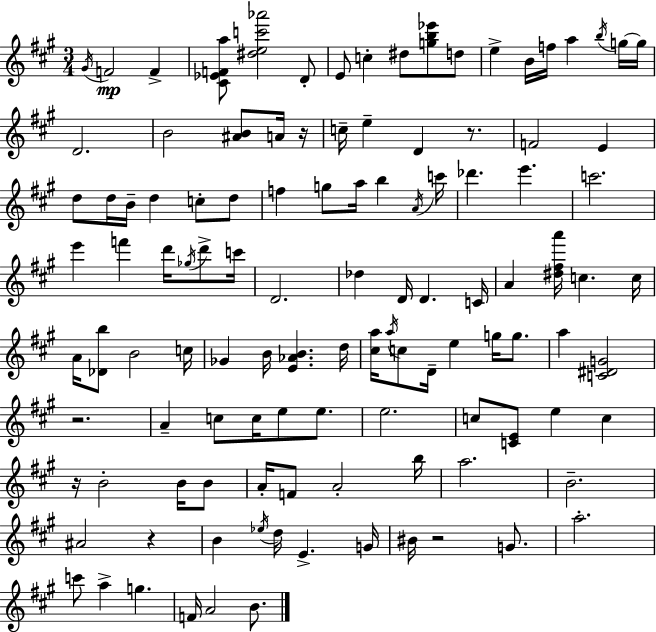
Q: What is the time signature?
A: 3/4